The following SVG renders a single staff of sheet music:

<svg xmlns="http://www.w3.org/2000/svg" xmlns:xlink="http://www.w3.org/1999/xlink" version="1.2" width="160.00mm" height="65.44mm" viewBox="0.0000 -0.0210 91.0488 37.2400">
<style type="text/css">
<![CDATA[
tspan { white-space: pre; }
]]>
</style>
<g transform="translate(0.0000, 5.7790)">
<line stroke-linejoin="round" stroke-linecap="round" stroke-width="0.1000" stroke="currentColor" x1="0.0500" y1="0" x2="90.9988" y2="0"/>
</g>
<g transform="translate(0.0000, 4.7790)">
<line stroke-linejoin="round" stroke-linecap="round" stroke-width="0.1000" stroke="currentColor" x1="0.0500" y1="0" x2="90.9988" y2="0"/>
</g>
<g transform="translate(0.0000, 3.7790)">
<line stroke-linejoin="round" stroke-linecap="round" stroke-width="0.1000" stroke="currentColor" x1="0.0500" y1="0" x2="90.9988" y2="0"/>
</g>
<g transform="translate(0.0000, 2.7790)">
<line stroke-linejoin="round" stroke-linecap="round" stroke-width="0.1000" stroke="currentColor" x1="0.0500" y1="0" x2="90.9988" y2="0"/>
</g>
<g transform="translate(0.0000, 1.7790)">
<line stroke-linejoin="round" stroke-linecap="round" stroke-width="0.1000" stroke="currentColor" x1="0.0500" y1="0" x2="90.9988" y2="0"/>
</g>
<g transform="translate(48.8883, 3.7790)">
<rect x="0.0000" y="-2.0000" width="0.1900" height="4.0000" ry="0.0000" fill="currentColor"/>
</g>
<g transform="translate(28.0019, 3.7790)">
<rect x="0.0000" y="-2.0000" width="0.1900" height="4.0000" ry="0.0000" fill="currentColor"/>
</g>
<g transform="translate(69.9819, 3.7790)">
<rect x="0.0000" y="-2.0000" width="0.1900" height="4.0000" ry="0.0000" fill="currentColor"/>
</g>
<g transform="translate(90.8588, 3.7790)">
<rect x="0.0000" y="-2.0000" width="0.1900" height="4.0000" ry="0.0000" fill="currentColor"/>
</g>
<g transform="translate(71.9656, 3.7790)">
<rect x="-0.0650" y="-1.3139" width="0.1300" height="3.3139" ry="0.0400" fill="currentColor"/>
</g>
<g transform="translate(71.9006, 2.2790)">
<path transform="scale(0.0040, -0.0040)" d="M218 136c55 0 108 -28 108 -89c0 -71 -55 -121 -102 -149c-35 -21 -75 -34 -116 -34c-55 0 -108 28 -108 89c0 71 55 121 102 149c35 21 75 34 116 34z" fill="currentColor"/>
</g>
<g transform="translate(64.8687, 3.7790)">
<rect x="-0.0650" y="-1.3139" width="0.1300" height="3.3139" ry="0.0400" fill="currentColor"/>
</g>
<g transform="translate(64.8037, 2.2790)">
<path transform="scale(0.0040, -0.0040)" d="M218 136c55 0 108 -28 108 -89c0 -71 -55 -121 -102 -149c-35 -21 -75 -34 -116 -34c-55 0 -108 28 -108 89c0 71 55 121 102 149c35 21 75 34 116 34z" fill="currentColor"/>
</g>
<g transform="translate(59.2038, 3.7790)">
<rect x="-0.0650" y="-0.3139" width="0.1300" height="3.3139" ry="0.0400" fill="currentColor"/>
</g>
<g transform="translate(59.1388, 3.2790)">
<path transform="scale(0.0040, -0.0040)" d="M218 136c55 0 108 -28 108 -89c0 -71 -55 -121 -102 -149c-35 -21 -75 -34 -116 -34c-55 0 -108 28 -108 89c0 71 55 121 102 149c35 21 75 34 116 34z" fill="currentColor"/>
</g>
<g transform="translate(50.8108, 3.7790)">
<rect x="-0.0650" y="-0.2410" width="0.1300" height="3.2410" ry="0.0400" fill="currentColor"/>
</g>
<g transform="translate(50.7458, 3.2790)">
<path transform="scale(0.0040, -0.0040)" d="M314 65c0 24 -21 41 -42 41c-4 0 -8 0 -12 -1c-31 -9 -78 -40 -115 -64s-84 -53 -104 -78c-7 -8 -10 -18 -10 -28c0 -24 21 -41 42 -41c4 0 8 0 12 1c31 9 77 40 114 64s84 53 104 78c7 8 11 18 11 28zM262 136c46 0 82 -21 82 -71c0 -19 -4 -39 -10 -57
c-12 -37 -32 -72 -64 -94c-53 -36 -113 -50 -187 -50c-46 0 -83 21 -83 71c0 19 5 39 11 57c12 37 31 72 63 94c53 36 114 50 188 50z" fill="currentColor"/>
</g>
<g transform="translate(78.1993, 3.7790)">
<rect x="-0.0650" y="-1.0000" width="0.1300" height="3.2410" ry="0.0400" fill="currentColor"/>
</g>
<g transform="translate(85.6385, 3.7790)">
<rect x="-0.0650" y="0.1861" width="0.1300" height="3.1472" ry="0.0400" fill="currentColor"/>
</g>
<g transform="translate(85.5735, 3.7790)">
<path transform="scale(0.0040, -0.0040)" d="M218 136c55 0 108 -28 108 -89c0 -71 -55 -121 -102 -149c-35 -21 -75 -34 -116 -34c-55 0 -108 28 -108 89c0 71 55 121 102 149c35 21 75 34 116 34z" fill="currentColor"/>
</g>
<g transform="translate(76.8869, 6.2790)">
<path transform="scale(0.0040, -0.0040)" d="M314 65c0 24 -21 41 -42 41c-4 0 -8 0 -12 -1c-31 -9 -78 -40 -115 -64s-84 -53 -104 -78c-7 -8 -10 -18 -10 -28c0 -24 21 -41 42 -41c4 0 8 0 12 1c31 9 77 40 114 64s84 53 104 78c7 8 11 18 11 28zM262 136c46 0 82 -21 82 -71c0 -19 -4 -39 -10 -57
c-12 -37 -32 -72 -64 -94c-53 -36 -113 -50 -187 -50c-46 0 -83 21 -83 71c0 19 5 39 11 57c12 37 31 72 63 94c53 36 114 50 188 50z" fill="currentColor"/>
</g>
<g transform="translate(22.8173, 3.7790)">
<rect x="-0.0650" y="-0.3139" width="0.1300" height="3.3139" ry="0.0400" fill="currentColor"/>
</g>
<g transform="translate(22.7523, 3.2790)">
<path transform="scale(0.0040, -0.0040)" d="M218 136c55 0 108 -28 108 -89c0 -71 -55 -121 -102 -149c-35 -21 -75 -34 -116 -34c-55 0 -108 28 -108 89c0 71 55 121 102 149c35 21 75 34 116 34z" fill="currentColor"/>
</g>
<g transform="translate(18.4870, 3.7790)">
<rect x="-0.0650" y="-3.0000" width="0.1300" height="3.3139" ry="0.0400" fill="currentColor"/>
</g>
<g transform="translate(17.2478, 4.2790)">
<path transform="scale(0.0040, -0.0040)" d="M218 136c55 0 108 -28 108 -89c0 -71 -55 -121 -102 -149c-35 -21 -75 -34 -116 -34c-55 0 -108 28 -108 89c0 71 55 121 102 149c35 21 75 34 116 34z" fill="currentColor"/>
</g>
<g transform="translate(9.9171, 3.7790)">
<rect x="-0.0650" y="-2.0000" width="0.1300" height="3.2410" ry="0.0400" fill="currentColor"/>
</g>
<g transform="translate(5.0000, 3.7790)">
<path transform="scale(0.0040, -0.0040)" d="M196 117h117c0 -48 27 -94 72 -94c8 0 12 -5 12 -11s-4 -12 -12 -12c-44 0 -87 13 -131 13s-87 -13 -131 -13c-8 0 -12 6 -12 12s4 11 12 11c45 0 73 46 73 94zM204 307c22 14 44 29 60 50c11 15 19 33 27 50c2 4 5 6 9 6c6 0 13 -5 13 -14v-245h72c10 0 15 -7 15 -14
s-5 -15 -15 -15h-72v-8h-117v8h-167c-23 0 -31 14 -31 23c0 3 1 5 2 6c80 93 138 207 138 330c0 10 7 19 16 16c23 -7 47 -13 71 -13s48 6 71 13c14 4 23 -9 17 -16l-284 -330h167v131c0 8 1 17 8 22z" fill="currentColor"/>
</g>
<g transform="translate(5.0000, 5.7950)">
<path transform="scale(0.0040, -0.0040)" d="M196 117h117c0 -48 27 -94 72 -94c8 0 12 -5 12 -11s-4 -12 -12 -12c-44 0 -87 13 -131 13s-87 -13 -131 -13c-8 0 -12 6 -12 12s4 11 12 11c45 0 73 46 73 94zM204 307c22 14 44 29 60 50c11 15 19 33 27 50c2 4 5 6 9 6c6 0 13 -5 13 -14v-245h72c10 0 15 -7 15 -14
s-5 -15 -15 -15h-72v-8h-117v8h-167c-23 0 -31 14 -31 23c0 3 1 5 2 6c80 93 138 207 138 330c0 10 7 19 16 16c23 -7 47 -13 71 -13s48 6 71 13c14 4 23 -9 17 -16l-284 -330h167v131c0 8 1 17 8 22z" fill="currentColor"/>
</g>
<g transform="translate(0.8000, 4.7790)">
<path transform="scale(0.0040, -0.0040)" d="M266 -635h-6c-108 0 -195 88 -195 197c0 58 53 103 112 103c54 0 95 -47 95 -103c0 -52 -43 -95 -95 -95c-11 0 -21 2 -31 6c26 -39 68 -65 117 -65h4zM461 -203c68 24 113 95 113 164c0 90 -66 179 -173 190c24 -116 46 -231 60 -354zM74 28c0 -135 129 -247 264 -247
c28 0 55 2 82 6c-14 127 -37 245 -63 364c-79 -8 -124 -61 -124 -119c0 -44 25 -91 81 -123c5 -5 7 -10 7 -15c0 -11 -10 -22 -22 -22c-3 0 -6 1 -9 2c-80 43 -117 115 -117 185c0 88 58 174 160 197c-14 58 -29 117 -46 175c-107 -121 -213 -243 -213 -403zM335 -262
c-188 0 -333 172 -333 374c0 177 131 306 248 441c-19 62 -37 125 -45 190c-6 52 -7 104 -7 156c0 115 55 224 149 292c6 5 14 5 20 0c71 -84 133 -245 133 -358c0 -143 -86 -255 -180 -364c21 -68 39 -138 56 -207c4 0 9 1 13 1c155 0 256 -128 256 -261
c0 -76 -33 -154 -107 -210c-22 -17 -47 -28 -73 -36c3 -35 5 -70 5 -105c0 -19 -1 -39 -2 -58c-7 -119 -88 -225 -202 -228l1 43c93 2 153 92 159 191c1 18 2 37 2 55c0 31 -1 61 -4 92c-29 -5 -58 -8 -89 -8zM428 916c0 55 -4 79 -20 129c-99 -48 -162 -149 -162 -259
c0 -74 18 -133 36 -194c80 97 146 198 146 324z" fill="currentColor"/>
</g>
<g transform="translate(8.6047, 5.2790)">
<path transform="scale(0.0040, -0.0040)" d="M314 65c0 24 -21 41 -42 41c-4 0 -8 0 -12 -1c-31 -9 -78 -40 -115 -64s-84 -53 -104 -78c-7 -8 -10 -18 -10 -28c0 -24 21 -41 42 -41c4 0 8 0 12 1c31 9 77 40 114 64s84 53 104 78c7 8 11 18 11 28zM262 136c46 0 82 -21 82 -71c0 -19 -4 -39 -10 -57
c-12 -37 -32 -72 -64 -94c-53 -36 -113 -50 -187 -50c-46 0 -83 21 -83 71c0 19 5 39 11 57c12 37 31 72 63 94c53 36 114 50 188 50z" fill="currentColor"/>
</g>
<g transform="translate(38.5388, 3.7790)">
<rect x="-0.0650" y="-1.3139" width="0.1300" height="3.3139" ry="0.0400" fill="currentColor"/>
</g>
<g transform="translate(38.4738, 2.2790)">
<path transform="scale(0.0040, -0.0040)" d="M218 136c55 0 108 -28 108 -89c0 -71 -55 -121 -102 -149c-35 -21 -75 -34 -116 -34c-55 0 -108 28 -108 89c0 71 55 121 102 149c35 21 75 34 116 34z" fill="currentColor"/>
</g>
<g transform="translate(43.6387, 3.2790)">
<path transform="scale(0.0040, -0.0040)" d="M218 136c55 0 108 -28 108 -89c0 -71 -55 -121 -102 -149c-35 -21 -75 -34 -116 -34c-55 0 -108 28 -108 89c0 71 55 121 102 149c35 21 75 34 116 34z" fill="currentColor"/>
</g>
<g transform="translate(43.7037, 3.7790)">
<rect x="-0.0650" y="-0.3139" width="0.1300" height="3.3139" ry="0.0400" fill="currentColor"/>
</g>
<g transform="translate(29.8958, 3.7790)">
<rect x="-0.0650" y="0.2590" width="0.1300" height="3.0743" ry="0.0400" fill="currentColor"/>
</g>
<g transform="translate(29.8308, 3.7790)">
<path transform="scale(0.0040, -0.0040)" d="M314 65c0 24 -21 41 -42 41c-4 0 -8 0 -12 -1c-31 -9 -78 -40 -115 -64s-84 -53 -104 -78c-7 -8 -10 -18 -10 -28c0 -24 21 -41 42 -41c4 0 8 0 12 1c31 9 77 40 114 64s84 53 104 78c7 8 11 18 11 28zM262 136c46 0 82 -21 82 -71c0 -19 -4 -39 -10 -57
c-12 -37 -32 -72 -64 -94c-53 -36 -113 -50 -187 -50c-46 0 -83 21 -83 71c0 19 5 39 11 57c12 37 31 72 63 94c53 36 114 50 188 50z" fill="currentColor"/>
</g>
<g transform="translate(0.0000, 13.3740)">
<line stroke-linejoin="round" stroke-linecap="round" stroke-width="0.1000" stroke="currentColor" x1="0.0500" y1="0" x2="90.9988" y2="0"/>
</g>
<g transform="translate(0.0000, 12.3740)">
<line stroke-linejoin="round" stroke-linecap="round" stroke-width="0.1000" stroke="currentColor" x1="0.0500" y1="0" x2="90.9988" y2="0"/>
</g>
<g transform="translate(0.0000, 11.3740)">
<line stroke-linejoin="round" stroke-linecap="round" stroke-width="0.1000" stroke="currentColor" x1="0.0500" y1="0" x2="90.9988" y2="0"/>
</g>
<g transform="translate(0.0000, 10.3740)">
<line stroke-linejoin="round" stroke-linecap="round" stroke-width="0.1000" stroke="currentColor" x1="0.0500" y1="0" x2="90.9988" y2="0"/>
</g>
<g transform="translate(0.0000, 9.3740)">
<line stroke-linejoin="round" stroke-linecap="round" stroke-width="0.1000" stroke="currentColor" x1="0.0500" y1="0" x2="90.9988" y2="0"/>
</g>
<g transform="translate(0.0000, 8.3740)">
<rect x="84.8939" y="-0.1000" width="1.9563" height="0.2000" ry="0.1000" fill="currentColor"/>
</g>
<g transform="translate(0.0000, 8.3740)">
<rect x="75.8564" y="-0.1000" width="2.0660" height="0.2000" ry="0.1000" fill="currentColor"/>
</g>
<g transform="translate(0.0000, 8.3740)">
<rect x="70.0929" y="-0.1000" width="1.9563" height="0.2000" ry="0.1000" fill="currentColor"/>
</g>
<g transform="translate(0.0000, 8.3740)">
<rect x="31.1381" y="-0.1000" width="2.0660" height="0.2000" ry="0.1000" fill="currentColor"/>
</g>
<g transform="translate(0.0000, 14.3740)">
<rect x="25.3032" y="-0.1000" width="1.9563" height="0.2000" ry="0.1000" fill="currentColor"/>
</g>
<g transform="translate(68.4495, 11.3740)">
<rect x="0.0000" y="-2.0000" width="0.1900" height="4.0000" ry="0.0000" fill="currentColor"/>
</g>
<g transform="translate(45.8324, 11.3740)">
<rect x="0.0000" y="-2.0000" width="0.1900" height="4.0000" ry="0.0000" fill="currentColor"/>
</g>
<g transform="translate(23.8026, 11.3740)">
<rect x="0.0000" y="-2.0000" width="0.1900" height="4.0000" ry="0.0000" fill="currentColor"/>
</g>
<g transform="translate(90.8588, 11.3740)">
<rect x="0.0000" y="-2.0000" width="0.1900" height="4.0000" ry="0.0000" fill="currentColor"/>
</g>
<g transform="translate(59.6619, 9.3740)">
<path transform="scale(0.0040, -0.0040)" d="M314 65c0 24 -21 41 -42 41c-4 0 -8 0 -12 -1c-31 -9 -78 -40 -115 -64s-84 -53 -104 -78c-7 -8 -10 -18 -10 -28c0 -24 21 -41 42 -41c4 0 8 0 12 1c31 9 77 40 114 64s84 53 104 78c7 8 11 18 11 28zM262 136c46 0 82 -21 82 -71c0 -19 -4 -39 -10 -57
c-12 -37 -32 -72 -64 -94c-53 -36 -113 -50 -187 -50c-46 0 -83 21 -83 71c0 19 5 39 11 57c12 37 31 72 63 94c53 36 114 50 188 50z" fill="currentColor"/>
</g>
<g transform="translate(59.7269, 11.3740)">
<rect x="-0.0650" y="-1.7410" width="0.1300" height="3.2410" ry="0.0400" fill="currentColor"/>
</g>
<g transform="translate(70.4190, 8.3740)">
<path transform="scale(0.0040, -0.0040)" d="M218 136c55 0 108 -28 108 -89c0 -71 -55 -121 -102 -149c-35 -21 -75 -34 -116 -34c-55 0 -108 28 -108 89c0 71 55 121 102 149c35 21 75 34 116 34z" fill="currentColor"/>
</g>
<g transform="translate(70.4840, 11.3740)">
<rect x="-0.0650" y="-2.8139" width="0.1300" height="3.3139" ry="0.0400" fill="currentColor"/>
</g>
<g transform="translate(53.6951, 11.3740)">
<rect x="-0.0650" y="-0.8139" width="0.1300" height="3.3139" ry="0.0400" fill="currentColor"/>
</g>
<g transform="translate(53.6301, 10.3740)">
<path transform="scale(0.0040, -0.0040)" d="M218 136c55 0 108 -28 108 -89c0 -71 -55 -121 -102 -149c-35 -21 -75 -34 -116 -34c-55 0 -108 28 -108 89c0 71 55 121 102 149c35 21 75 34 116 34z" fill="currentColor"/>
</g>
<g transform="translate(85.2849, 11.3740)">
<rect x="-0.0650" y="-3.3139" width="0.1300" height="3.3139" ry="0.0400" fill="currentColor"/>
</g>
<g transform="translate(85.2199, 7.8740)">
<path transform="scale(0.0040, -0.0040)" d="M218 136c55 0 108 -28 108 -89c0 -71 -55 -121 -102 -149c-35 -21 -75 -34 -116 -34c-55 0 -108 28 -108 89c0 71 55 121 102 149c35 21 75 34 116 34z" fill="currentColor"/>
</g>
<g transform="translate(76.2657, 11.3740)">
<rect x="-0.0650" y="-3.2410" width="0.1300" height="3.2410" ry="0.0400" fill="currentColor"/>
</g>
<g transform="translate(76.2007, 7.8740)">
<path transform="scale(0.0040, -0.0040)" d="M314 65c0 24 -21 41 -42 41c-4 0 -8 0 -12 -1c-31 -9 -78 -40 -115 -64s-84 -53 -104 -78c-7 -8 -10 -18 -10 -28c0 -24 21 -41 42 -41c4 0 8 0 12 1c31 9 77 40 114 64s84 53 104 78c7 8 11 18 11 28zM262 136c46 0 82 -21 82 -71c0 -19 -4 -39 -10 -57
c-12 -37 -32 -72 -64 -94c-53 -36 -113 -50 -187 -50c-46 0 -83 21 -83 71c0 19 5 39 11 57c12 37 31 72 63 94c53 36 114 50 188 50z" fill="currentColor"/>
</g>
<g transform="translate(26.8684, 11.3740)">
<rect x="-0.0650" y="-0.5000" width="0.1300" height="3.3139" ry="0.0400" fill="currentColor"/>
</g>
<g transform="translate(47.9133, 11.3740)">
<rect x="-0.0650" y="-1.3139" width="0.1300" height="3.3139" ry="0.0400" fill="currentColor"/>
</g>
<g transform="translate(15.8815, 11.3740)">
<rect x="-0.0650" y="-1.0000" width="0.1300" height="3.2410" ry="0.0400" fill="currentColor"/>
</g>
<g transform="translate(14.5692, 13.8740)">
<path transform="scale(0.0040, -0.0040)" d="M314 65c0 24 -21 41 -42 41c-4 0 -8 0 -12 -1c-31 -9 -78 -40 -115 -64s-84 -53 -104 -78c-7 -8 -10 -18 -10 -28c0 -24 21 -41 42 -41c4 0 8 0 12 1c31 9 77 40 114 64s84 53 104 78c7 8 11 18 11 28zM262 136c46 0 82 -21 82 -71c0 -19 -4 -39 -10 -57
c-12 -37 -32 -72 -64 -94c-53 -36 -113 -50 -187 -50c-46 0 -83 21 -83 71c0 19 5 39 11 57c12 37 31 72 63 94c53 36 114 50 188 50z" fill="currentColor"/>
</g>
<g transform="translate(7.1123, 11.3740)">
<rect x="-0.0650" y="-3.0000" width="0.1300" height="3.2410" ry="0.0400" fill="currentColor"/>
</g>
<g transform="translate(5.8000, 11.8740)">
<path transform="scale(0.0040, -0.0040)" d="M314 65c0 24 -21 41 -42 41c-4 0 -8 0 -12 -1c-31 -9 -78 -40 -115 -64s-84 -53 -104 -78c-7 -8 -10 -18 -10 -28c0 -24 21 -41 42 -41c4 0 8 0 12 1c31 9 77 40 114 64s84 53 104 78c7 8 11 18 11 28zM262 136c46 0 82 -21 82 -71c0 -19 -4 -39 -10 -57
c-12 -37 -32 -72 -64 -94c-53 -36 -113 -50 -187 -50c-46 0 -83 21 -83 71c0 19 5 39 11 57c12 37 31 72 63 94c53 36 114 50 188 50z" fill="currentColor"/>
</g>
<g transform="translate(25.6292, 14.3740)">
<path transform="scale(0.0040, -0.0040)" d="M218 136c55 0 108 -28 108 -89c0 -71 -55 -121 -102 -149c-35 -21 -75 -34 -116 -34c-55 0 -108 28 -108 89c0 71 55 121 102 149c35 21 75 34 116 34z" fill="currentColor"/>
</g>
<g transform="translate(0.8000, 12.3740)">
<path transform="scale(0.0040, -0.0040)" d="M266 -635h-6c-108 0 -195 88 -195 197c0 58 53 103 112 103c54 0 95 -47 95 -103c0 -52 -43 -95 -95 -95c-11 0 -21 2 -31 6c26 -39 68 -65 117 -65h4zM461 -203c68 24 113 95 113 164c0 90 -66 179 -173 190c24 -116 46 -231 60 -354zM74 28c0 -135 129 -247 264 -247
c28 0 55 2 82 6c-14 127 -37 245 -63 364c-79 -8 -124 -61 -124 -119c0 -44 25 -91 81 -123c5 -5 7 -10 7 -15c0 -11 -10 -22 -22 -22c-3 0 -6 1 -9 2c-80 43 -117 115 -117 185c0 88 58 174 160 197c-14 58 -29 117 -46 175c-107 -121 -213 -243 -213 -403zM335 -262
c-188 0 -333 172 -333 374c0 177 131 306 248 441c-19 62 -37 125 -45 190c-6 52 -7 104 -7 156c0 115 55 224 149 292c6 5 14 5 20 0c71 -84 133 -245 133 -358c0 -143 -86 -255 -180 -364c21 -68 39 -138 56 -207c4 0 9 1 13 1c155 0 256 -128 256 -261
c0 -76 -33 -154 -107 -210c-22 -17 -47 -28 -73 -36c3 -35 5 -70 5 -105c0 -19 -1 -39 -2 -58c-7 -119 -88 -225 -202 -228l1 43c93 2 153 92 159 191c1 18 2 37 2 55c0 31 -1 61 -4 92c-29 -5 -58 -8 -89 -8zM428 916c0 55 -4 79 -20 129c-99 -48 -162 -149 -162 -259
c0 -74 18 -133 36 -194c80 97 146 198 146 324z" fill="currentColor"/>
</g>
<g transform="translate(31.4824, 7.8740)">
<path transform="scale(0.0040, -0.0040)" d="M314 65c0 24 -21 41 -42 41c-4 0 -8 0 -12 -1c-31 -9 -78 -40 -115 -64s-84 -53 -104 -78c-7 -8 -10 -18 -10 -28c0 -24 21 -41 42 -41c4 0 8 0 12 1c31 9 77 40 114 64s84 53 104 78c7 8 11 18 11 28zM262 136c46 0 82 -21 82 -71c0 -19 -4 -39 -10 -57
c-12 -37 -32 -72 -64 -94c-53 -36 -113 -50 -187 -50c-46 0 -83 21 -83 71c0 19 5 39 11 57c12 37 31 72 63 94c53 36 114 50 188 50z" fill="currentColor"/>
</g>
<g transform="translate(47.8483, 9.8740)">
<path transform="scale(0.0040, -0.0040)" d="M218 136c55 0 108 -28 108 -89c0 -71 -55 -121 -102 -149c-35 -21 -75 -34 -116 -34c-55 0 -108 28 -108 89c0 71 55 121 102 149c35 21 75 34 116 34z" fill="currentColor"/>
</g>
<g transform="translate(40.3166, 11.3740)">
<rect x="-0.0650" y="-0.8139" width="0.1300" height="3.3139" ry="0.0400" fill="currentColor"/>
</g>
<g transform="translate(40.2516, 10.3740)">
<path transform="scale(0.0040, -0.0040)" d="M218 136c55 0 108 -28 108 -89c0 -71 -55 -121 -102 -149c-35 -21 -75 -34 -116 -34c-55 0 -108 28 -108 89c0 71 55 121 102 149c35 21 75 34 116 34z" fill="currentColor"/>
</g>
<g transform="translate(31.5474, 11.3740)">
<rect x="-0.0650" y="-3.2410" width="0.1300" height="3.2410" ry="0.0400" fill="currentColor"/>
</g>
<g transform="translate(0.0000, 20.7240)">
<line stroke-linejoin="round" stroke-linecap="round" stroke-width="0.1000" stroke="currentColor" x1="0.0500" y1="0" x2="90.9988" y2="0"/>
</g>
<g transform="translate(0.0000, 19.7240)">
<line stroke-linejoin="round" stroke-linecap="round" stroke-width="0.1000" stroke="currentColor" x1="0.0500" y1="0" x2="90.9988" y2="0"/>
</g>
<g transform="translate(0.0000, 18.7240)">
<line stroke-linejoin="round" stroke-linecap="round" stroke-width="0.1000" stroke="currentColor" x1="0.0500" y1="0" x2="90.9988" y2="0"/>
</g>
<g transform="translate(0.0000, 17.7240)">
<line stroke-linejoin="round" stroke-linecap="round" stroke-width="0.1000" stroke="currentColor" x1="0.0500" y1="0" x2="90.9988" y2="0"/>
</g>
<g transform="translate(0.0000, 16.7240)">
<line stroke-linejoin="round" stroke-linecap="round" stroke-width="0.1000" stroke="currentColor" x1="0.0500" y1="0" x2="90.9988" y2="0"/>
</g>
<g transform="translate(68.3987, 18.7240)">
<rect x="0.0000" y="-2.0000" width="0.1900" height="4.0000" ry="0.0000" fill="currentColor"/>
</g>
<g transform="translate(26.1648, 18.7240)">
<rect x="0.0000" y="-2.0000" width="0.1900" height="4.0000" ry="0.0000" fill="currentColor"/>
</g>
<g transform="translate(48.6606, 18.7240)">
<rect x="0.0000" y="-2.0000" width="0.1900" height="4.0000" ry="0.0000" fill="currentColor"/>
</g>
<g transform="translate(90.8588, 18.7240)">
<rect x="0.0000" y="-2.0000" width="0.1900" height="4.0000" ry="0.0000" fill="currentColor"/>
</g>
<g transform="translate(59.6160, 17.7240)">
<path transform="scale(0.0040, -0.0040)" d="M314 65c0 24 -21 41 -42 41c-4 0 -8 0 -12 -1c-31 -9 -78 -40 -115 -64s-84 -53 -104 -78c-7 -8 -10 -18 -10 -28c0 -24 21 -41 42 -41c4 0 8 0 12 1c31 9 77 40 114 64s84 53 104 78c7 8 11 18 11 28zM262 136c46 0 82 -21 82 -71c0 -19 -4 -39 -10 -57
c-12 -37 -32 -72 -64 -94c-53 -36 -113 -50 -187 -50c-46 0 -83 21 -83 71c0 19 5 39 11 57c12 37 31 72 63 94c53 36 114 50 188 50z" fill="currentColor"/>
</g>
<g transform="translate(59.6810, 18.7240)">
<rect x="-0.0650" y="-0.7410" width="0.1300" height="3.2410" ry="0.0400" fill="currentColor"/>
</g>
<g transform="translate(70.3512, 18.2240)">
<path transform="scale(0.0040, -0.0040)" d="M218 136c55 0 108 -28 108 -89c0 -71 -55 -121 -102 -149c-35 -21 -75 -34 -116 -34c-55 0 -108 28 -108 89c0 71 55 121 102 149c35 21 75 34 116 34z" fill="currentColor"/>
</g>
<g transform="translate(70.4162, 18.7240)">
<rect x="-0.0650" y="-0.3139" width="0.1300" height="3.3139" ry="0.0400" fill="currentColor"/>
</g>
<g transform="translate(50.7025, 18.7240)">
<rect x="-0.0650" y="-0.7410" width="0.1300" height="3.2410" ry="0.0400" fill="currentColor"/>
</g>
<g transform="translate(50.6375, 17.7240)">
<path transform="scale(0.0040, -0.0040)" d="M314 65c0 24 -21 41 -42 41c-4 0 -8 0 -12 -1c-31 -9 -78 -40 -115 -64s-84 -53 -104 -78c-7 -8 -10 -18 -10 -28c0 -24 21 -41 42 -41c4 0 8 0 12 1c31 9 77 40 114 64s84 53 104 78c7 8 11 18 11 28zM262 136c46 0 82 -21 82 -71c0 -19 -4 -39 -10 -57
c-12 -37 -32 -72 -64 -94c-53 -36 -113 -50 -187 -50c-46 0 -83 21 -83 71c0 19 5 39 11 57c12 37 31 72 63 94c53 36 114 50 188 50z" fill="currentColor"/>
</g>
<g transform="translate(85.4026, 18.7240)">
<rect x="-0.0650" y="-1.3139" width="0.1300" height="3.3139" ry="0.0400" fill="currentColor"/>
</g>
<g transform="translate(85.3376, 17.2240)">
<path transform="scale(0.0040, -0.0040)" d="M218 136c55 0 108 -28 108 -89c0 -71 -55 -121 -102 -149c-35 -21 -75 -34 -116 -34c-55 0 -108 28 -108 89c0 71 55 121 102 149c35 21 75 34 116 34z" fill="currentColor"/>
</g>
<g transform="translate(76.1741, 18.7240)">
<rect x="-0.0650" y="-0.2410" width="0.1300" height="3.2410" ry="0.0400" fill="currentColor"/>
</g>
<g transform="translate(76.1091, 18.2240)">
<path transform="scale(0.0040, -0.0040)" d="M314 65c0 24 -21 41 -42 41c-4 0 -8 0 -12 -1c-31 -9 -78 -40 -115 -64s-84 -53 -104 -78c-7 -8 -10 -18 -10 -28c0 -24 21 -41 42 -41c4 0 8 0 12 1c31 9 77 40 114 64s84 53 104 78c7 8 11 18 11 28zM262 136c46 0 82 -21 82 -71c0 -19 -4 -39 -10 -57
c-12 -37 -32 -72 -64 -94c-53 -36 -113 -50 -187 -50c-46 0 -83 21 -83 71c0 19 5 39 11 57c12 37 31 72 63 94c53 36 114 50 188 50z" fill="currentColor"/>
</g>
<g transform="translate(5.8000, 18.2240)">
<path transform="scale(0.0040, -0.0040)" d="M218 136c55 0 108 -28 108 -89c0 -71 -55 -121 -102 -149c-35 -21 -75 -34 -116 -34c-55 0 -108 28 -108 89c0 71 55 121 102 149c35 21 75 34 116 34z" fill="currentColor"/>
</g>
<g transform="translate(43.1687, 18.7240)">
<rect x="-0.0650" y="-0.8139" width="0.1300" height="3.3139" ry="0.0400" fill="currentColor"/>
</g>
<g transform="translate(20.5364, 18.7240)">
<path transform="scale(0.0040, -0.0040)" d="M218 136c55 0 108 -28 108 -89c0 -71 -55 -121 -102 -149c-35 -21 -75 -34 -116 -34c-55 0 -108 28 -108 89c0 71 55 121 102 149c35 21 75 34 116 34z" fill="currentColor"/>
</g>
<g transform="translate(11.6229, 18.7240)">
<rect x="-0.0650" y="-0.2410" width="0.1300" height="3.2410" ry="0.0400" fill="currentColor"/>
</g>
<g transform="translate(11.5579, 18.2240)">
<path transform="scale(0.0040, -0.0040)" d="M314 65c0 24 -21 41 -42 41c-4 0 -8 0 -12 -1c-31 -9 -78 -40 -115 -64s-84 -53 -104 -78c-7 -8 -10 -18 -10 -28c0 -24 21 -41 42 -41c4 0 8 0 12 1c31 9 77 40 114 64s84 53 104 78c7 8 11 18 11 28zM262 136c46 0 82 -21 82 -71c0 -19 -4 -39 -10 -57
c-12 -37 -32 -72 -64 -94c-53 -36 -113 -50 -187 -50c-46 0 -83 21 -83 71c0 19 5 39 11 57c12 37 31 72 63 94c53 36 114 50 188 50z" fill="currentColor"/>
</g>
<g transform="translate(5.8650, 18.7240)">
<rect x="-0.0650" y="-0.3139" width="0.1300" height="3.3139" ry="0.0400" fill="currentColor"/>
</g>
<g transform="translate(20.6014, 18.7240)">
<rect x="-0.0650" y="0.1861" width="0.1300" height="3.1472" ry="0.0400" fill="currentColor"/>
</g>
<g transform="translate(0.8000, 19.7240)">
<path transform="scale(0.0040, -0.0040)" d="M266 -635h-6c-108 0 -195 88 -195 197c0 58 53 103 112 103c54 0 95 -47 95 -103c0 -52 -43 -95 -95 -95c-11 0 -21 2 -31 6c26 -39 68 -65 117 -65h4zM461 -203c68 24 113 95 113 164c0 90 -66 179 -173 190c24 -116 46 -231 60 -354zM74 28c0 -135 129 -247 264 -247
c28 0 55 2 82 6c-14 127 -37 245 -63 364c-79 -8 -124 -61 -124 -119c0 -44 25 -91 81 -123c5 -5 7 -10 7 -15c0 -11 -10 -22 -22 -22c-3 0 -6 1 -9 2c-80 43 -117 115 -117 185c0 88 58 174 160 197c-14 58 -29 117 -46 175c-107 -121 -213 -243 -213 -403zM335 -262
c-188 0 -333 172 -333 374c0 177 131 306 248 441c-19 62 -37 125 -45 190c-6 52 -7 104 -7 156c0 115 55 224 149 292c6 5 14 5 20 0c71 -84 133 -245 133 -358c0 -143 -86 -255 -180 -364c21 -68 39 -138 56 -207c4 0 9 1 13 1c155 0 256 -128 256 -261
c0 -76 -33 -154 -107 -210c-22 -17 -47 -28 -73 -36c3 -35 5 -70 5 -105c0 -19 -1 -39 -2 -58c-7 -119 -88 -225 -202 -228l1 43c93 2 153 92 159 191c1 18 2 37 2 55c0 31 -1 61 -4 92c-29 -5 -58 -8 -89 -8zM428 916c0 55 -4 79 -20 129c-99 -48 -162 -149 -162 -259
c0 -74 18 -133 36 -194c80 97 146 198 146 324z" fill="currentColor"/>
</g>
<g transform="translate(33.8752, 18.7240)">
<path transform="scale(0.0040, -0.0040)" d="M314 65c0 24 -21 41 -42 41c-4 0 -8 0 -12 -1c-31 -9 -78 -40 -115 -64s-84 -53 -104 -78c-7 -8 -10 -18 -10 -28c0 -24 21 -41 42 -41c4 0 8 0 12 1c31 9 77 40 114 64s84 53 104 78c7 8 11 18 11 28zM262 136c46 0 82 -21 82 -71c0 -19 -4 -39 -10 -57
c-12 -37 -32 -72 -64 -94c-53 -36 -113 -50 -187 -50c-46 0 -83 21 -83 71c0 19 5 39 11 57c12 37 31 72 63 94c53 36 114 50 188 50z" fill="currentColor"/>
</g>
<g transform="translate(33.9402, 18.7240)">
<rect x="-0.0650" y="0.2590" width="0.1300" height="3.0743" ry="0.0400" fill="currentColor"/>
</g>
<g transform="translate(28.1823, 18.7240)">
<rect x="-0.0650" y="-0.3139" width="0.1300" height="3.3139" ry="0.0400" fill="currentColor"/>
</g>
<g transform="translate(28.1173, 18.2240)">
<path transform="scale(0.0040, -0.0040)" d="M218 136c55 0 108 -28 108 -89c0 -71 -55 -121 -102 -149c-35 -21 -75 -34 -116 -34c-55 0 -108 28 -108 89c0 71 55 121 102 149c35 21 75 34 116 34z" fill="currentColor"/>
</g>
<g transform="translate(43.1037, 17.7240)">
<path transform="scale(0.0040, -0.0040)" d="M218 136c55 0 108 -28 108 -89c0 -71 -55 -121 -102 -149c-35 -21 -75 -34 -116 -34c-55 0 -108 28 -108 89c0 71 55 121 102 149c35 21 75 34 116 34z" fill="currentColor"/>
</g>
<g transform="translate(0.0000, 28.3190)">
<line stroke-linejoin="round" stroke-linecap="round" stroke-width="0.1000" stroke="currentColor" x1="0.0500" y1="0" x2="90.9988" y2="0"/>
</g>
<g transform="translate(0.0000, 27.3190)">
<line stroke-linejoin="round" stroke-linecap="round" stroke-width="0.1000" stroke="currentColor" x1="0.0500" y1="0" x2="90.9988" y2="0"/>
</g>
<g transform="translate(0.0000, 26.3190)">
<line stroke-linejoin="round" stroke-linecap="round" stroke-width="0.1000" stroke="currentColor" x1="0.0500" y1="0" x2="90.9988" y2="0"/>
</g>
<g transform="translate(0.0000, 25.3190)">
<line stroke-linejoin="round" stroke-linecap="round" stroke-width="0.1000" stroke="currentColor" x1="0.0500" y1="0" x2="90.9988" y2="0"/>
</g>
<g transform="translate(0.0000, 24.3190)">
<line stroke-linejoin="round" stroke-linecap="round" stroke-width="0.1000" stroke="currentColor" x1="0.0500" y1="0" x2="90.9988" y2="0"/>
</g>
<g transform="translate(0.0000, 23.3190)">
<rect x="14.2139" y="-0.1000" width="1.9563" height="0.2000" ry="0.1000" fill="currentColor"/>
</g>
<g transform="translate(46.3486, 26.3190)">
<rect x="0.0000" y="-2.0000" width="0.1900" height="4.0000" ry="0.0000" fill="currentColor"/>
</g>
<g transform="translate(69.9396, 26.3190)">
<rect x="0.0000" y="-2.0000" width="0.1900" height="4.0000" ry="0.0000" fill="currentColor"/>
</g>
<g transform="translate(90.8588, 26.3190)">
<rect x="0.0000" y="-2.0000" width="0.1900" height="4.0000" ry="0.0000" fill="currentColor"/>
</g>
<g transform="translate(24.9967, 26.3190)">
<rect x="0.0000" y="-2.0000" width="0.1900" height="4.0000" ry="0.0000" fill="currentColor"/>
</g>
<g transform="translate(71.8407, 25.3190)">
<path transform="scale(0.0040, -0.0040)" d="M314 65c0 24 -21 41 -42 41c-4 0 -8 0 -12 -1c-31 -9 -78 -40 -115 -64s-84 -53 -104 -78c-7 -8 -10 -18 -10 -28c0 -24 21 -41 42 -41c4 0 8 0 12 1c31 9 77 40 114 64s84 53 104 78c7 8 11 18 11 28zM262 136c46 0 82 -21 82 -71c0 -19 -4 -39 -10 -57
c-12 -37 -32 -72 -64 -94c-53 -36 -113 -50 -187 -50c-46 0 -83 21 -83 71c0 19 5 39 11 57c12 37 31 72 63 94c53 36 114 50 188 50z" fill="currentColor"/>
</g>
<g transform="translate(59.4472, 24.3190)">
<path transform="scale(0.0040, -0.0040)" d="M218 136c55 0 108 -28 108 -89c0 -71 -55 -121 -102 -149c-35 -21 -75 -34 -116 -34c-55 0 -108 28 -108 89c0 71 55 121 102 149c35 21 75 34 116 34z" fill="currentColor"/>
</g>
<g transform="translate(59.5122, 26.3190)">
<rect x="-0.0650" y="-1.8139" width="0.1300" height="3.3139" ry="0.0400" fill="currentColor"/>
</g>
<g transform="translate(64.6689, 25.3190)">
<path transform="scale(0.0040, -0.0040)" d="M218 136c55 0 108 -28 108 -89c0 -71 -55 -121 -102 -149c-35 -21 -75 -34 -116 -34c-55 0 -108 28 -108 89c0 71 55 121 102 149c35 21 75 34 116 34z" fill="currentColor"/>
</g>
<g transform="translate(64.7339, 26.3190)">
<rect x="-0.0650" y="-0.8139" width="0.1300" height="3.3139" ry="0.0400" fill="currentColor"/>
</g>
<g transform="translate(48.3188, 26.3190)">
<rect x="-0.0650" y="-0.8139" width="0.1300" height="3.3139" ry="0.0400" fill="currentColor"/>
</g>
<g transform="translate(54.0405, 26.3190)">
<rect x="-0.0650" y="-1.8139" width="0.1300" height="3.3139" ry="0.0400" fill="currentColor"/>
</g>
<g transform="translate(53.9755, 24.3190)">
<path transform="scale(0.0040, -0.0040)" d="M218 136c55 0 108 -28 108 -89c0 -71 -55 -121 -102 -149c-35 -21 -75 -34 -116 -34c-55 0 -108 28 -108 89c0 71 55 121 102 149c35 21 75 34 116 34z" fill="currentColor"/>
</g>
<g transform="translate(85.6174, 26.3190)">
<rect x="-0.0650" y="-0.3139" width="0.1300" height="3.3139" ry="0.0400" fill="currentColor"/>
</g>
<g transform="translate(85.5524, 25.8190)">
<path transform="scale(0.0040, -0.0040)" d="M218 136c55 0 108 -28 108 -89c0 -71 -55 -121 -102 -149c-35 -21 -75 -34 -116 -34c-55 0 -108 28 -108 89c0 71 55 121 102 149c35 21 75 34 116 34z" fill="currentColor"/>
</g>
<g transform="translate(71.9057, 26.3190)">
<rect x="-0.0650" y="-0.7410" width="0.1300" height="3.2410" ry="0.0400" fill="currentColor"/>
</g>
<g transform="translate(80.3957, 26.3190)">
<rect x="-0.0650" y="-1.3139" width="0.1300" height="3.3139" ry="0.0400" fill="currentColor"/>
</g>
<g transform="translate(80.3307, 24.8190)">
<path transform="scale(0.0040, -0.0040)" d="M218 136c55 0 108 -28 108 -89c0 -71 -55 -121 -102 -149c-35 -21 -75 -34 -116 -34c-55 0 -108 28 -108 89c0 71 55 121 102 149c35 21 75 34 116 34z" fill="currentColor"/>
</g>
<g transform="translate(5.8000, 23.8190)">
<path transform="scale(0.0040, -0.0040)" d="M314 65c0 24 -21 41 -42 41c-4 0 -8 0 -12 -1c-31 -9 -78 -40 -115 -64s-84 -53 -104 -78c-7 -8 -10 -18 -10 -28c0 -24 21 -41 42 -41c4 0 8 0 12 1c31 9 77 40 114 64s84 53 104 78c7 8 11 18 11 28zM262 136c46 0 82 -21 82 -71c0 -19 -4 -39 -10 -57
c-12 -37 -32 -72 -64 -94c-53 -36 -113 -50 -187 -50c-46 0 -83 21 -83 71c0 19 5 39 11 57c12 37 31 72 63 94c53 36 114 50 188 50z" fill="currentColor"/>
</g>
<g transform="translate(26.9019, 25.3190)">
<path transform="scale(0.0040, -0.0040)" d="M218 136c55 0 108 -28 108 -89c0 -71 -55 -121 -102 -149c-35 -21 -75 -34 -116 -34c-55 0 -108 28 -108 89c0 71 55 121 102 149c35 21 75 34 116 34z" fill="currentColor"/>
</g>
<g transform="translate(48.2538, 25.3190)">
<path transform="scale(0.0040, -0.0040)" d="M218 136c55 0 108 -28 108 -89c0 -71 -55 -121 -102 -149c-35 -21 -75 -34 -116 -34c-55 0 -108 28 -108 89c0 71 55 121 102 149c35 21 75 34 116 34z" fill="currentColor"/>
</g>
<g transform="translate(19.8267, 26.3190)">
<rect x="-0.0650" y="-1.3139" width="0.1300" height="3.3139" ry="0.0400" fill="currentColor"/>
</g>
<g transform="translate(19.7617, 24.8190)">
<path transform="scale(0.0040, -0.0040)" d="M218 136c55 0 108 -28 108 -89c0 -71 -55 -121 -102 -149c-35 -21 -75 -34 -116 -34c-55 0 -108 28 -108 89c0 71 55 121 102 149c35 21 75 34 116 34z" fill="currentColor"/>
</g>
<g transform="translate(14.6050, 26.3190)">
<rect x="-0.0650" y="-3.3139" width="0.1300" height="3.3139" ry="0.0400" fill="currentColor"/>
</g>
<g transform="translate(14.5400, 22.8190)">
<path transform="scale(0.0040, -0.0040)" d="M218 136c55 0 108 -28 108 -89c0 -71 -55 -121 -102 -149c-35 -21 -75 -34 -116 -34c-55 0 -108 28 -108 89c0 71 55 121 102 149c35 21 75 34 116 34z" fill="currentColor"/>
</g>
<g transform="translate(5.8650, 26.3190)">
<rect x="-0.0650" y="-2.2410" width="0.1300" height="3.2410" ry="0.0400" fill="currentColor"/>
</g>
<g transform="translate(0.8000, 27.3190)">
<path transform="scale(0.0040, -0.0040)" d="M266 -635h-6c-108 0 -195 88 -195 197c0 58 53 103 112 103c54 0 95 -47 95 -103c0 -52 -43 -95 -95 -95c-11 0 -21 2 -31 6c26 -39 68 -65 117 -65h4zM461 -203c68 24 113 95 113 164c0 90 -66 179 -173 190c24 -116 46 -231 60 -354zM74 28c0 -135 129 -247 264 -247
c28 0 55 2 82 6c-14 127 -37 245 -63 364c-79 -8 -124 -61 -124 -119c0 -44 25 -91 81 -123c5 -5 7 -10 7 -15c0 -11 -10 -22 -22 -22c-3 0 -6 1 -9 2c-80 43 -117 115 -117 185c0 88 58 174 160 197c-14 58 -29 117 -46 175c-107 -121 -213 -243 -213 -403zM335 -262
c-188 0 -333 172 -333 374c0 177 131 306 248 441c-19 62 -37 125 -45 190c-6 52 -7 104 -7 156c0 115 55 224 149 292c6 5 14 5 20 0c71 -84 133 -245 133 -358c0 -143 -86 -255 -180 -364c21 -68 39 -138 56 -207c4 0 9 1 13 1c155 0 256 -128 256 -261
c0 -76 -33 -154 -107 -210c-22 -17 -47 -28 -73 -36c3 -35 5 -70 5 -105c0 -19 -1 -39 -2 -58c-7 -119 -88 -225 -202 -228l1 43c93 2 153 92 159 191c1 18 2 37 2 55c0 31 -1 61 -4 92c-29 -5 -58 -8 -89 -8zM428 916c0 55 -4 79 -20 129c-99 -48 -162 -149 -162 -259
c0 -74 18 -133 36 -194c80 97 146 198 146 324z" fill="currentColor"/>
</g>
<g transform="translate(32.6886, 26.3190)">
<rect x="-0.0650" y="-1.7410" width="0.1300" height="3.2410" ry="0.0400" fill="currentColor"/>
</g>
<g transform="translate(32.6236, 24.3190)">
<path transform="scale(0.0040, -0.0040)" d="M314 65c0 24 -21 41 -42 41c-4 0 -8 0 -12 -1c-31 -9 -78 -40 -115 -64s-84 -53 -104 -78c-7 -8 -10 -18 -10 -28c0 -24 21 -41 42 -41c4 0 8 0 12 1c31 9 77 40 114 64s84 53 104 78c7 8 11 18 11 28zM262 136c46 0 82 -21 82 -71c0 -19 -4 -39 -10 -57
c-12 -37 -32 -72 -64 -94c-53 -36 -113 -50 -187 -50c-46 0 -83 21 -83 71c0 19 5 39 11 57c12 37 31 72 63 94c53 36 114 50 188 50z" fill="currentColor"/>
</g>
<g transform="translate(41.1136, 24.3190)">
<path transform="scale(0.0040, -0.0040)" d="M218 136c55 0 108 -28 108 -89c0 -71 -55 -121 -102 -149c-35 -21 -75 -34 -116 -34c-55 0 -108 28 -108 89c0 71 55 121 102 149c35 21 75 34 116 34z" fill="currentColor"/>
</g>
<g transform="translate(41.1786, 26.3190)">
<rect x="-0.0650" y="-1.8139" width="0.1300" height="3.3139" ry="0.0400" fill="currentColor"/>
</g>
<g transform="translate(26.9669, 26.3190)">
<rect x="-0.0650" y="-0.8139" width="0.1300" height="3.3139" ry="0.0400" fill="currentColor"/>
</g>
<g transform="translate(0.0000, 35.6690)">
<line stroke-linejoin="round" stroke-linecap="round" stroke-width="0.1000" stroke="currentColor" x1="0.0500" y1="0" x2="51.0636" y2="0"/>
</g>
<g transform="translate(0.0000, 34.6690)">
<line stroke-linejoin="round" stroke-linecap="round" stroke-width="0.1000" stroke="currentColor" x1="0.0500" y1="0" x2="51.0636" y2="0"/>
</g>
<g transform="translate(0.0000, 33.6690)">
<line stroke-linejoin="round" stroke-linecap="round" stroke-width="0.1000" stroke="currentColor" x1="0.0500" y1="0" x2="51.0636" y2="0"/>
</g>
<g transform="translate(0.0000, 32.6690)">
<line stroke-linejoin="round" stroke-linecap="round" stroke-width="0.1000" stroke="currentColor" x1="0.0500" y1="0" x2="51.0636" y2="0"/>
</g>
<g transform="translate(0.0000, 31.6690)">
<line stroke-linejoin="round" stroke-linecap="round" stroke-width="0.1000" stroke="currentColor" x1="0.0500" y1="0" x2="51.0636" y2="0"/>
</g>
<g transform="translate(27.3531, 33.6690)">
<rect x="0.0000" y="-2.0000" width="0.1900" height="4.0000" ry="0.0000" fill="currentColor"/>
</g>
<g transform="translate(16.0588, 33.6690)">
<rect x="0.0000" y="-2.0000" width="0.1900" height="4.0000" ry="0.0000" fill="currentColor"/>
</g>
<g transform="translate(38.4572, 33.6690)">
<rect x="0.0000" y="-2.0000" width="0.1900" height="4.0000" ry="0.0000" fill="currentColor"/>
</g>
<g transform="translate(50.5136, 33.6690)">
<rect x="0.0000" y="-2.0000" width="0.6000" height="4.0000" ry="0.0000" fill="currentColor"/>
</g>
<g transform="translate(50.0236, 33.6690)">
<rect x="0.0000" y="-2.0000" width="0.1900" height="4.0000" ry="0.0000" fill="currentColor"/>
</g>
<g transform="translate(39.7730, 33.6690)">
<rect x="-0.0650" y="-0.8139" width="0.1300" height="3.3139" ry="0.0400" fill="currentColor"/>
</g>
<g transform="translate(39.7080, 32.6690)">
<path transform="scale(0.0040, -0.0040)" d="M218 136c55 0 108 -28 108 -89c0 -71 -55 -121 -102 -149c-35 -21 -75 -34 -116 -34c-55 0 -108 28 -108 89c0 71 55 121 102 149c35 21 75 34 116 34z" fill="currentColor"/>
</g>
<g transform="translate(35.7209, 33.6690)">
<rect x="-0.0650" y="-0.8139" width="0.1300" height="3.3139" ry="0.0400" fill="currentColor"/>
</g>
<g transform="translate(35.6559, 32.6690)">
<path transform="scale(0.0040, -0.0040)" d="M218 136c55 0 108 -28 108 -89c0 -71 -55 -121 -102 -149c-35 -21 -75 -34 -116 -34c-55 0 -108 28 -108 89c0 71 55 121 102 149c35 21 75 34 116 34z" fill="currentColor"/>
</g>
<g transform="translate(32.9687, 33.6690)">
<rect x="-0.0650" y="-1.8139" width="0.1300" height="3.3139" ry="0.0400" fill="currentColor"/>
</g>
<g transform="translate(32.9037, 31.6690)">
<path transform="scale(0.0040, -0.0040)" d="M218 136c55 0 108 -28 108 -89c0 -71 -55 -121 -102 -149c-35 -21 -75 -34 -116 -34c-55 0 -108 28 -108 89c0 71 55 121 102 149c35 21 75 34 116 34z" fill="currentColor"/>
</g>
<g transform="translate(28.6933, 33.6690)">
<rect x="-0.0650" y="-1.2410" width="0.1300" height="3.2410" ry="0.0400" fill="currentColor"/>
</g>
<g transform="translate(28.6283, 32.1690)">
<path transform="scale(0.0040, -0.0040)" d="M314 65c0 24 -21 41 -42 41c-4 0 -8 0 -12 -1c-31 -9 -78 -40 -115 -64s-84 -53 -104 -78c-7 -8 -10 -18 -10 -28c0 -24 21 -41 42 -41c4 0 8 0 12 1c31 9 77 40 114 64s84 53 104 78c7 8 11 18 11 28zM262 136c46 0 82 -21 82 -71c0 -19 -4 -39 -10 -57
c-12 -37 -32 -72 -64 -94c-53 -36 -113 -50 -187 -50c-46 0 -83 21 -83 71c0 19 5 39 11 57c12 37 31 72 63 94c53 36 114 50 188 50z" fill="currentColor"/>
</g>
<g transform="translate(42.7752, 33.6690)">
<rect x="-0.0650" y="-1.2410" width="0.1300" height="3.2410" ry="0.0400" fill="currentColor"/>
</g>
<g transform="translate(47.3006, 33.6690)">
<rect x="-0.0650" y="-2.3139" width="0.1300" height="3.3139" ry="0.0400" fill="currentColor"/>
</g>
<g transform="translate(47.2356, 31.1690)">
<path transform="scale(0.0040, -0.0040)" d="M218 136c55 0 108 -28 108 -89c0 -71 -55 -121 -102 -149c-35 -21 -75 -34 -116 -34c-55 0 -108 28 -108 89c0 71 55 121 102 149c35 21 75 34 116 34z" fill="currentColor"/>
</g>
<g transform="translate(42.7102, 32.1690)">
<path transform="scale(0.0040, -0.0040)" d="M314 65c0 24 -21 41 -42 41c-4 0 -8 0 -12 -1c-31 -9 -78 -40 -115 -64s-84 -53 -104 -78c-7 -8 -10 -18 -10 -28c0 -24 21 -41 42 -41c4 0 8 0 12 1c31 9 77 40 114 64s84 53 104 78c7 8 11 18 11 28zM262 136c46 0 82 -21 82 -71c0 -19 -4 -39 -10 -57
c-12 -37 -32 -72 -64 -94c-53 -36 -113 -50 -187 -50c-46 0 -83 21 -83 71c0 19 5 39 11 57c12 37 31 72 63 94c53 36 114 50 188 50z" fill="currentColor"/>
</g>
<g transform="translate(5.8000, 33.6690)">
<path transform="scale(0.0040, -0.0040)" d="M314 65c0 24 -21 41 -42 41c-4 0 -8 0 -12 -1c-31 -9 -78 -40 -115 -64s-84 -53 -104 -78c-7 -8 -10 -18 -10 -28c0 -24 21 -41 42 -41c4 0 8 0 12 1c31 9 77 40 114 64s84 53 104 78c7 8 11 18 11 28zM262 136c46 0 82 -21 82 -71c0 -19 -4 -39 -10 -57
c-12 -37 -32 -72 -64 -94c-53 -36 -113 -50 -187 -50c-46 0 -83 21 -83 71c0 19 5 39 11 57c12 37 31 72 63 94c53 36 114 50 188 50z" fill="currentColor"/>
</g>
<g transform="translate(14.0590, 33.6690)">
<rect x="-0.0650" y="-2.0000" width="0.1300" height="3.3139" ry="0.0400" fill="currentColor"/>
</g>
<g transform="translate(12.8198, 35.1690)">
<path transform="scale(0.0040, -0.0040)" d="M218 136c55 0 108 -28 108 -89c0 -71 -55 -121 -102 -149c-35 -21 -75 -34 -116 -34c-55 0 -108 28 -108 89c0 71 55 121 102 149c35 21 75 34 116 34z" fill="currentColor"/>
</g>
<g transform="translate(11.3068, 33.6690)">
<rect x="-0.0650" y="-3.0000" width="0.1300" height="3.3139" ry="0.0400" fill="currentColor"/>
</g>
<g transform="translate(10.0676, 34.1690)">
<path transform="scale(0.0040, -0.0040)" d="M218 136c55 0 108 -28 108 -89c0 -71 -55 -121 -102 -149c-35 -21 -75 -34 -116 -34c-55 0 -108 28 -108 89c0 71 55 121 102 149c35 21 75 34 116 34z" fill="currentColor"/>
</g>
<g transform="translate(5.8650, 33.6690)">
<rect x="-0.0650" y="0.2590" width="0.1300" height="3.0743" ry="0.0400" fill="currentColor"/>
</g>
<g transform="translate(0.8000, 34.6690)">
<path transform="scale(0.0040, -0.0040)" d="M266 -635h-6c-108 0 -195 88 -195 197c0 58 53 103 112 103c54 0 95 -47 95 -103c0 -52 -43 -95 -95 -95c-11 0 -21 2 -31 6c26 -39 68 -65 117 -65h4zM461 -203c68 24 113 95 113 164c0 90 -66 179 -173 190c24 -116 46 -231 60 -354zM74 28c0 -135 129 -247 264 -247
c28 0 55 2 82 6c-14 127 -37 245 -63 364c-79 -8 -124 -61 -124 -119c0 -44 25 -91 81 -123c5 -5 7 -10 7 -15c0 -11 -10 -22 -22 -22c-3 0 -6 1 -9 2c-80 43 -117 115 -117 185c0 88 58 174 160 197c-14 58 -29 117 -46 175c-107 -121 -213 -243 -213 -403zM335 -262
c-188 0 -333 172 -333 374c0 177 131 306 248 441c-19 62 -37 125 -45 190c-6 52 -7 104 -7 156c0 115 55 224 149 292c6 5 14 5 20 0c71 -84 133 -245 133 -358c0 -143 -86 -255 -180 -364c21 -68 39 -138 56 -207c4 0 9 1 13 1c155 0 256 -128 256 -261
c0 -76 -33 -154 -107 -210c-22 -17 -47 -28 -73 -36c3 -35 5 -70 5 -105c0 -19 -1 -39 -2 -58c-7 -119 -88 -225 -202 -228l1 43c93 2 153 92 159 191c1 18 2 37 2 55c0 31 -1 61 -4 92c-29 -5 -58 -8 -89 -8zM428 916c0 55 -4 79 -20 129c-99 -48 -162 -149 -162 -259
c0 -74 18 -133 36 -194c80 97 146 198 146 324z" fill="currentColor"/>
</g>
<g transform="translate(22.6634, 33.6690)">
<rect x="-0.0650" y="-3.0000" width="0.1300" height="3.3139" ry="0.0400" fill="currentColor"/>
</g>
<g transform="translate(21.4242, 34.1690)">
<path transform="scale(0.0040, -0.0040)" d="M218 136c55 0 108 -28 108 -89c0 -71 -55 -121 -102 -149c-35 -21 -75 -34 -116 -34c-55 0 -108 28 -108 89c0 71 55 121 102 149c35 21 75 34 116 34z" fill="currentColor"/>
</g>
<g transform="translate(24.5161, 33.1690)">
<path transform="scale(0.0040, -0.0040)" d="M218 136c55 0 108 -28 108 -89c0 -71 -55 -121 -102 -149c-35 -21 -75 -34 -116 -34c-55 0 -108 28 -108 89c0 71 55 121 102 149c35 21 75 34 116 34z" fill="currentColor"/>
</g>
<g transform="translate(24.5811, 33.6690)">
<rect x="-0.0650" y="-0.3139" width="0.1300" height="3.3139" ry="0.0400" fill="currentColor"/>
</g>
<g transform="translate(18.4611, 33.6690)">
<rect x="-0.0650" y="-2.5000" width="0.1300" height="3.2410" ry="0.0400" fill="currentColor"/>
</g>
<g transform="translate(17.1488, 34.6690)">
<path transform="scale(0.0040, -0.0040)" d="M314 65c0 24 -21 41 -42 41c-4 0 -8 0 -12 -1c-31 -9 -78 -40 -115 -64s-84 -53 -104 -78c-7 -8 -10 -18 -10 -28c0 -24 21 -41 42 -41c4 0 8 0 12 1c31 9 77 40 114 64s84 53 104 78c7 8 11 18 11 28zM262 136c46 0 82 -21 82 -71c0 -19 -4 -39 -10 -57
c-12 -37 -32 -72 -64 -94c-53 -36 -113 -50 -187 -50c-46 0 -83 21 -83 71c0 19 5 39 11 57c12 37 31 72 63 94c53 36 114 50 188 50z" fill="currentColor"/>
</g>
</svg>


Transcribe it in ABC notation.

X:1
T:
M:4/4
L:1/8
K:C
F4 A2 c2 | B4 e2 c2 | c4 c2 e2 | e2 D4 B2 |
A4 D4 | C2 b4 d2 | e2 d2 f4 | a2 b4 b2 |
c2 c4 B2 | c2 B4 d2 | d4 d4 | c2 c4 e2 |
g4 b2 e2 | d2 f4 f2 | d2 f2 f2 d2 | d4 e2 c2 |
B4 A2 F2 | G4 A2 c2 | e4 f2 d2 | d2 e4 g2 |]